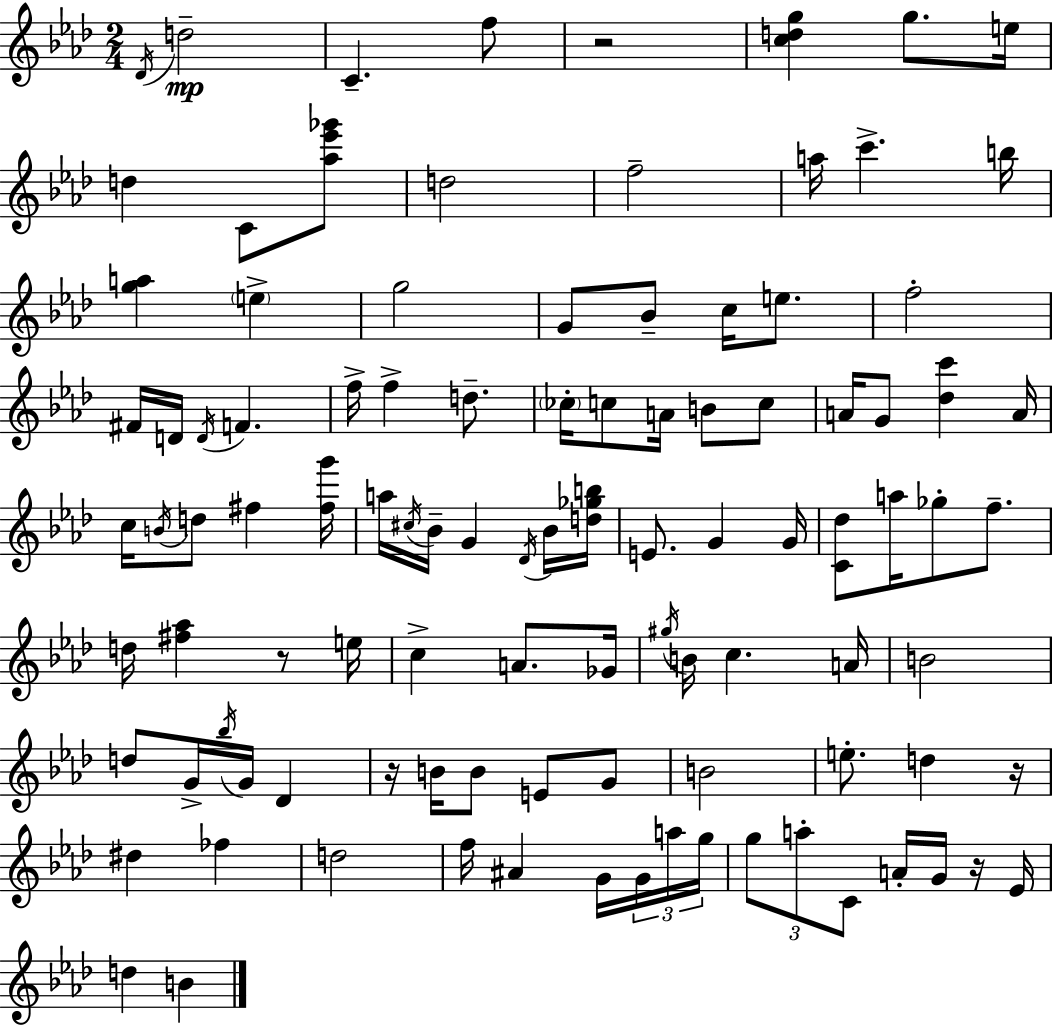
{Db4/s} D5/h C4/q. F5/e R/h [C5,D5,G5]/q G5/e. E5/s D5/q C4/e [Ab5,Eb6,Gb6]/e D5/h F5/h A5/s C6/q. B5/s [G5,A5]/q E5/q G5/h G4/e Bb4/e C5/s E5/e. F5/h F#4/s D4/s {D4/s} F4/q. F5/s F5/q D5/e. Cb5/s C5/e A4/s B4/e C5/e A4/s G4/e [Db5,C6]/q A4/s C5/s {B4/s} D5/e F#5/q [F#5,G6]/s A5/s {C#5/s} Bb4/s G4/q {Db4/s} Bb4/s [D5,Gb5,B5]/s E4/e. G4/q G4/s [C4,Db5]/e A5/s Gb5/e F5/e. D5/s [F#5,Ab5]/q R/e E5/s C5/q A4/e. Gb4/s {G#5/s} B4/s C5/q. A4/s B4/h D5/e G4/s {Bb5/s} G4/s Db4/q R/s B4/s B4/e E4/e G4/e B4/h E5/e. D5/q R/s D#5/q Fb5/q D5/h F5/s A#4/q G4/s 3(G4/s A5/s G5/s) 3(G5/e A5/e C4/e) A4/s G4/s R/s Eb4/s D5/q B4/q